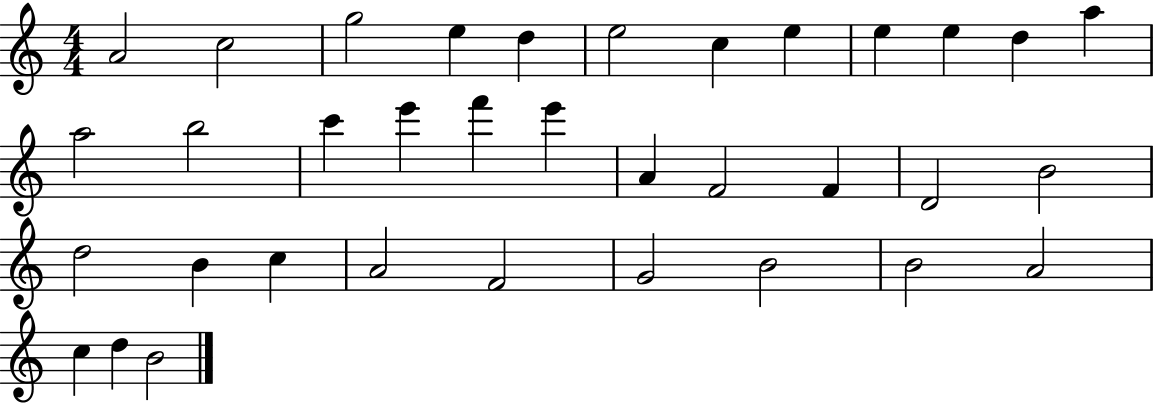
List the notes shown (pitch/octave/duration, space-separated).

A4/h C5/h G5/h E5/q D5/q E5/h C5/q E5/q E5/q E5/q D5/q A5/q A5/h B5/h C6/q E6/q F6/q E6/q A4/q F4/h F4/q D4/h B4/h D5/h B4/q C5/q A4/h F4/h G4/h B4/h B4/h A4/h C5/q D5/q B4/h